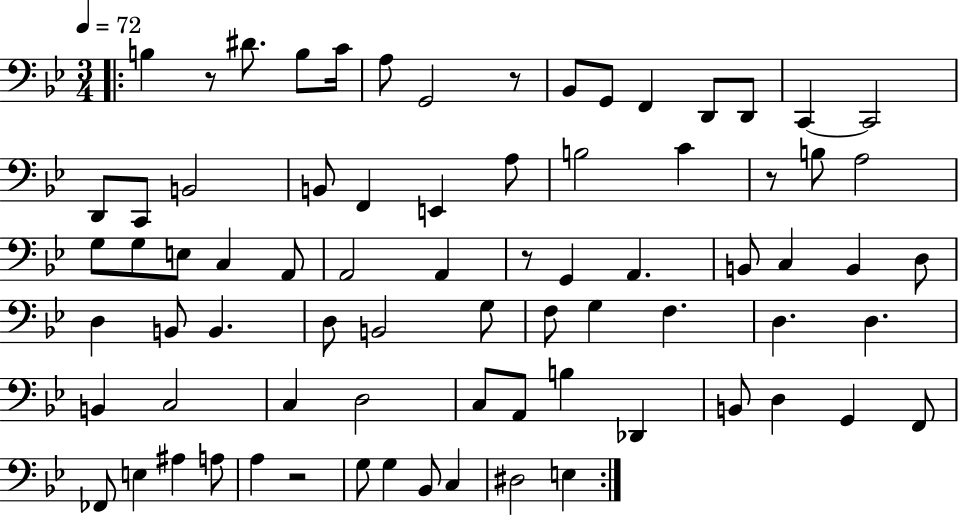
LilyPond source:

{
  \clef bass
  \numericTimeSignature
  \time 3/4
  \key bes \major
  \tempo 4 = 72
  \repeat volta 2 { \bar ".|:" b4 r8 dis'8. b8 c'16 | a8 g,2 r8 | bes,8 g,8 f,4 d,8 d,8 | c,4~ c,2 | \break d,8 c,8 b,2 | b,8 f,4 e,4 a8 | b2 c'4 | r8 b8 a2 | \break g8 g8 e8 c4 a,8 | a,2 a,4 | r8 g,4 a,4. | b,8 c4 b,4 d8 | \break d4 b,8 b,4. | d8 b,2 g8 | f8 g4 f4. | d4. d4. | \break b,4 c2 | c4 d2 | c8 a,8 b4 des,4 | b,8 d4 g,4 f,8 | \break fes,8 e4 ais4 a8 | a4 r2 | g8 g4 bes,8 c4 | dis2 e4 | \break }
}